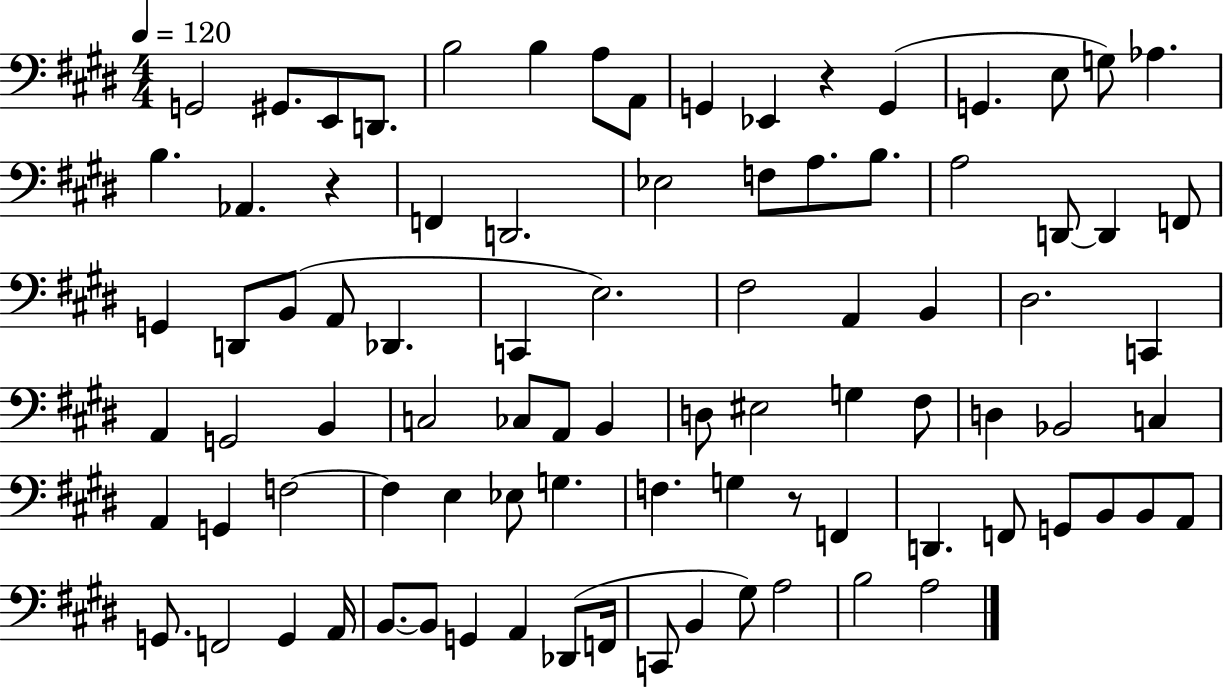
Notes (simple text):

G2/h G#2/e. E2/e D2/e. B3/h B3/q A3/e A2/e G2/q Eb2/q R/q G2/q G2/q. E3/e G3/e Ab3/q. B3/q. Ab2/q. R/q F2/q D2/h. Eb3/h F3/e A3/e. B3/e. A3/h D2/e D2/q F2/e G2/q D2/e B2/e A2/e Db2/q. C2/q E3/h. F#3/h A2/q B2/q D#3/h. C2/q A2/q G2/h B2/q C3/h Cb3/e A2/e B2/q D3/e E#3/h G3/q F#3/e D3/q Bb2/h C3/q A2/q G2/q F3/h F3/q E3/q Eb3/e G3/q. F3/q. G3/q R/e F2/q D2/q. F2/e G2/e B2/e B2/e A2/e G2/e. F2/h G2/q A2/s B2/e. B2/e G2/q A2/q Db2/e F2/s C2/e B2/q G#3/e A3/h B3/h A3/h